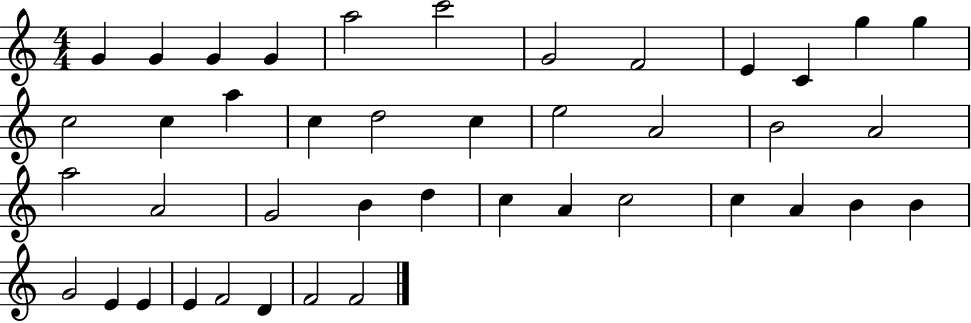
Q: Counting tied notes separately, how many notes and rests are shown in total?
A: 42